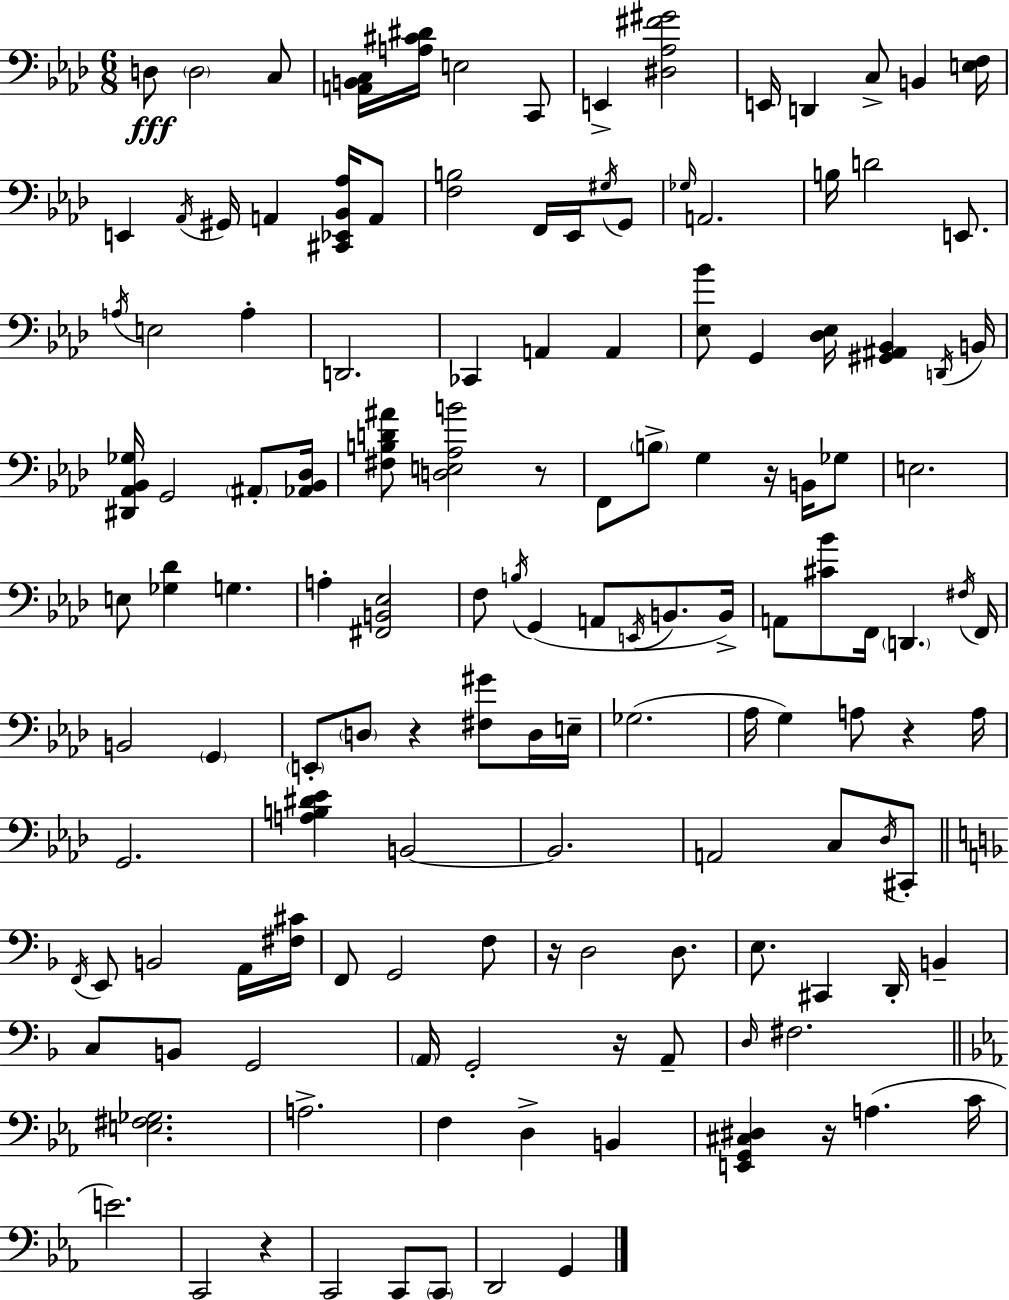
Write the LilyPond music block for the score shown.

{
  \clef bass
  \numericTimeSignature
  \time 6/8
  \key aes \major
  d8\fff \parenthesize d2 c8 | <a, b, c>16 <a cis' dis'>16 e2 c,8 | e,4-> <dis aes fis' gis'>2 | e,16 d,4 c8-> b,4 <e f>16 | \break e,4 \acciaccatura { aes,16 } gis,16 a,4 <cis, ees, bes, aes>16 a,8 | <f b>2 f,16 ees,16 \acciaccatura { gis16 } g,8 | \grace { ges16 } a,2. | b16 d'2 e,8. | \break \acciaccatura { a16 } e2 a4-. | d,2. | ces,4 a,4 a,4 | <ees bes'>8 g,4 <des ees>16 <gis, ais, bes,>4 \acciaccatura { d,16 } b,16 | \break <dis, aes, bes, ges>16 g,2 \parenthesize ais,8-. <aes, bes, des>16 | <fis b d' ais'>8 <d e aes b'>2 r8 | f,8 \parenthesize b8-> g4 r16 b,16 ges8 | e2. | \break e8 <ges des'>4 g4. | a4-. <fis, b, ees>2 | f8 \acciaccatura { b16 }( g,4 a,8 \acciaccatura { e,16 } b,8. b,16->) | a,8 <cis' bes'>8 f,16 \parenthesize d,4. \acciaccatura { fis16 } f,16 | \break b,2 \parenthesize g,4 | \parenthesize e,8-. \parenthesize d8 r4 <fis gis'>8 d16 e16-- | ges2.( | aes16 g4) a8 r4 a16 | \break g,2. | <a b dis' ees'>4 b,2~ | b,2. | a,2 c8 \acciaccatura { des16 } cis,8-. | \break \bar "||" \break \key f \major \acciaccatura { f,16 } e,8 b,2 a,16 <fis cis'>16 | f,8 g,2 f8 | r16 d2 d8. | e8. cis,4 d,16-. b,4-- | \break c8 b,8 g,2 | \parenthesize a,16 g,2-. r16 a,8-- | \grace { d16 } fis2. | \bar "||" \break \key ees \major <e fis ges>2. | a2.-> | f4 d4-> b,4 | <e, g, cis dis>4 r16 a4.( c'16 | \break e'2.) | c,2 r4 | c,2 c,8 \parenthesize c,8 | d,2 g,4 | \break \bar "|."
}